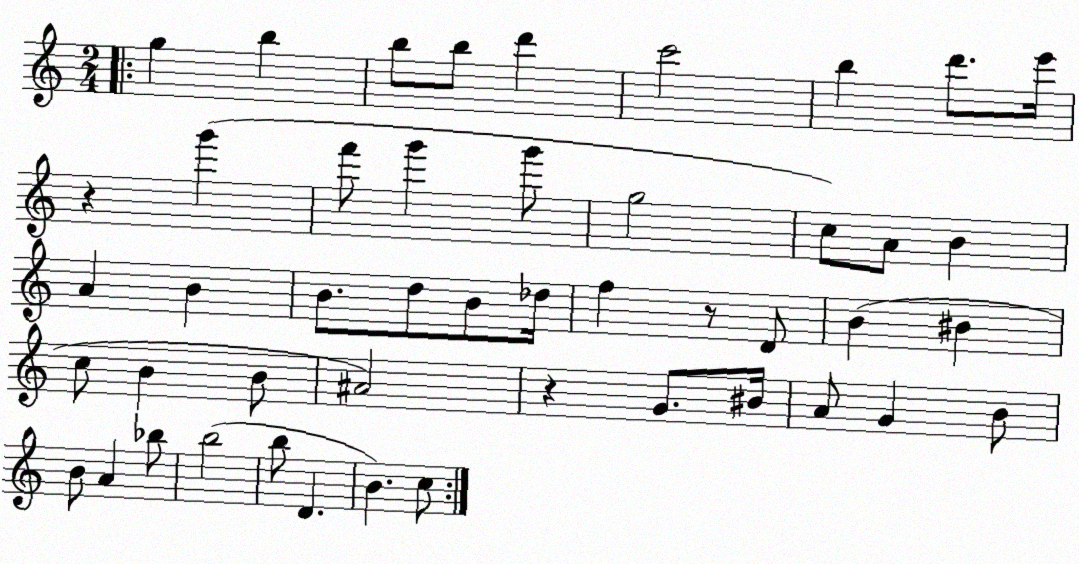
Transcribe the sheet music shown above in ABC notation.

X:1
T:
M:2/4
L:1/8
K:C
|: g2 b2 | b b d'2 | c'4 | b2 d'3/2 e'/2 |
z2 (g'2 | f' g'2 g' | g4 | c) A B2 |
A2 B2 | B3/2 d B _d/2 | f2 z D | (B2 ^B2 |
c B2 B | ^A4) | z2 G3/2 ^B/2 | A G2 B |
B A2 _b | (b4 | b D3 | B3) c :|